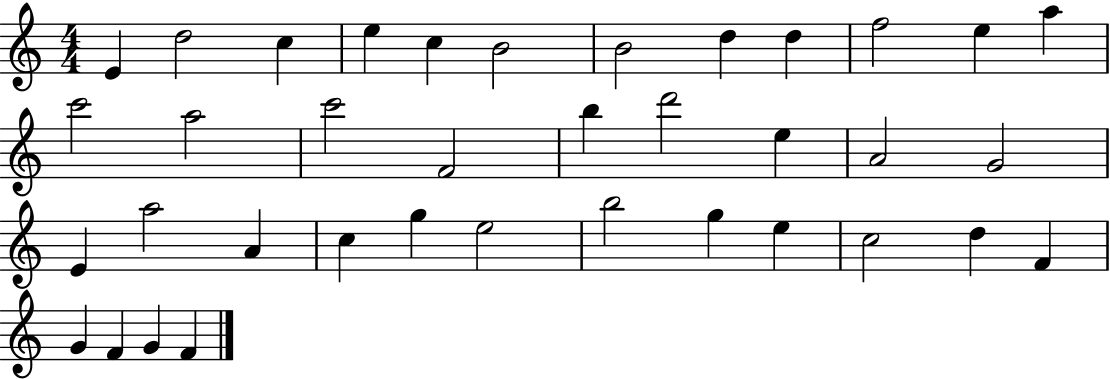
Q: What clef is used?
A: treble